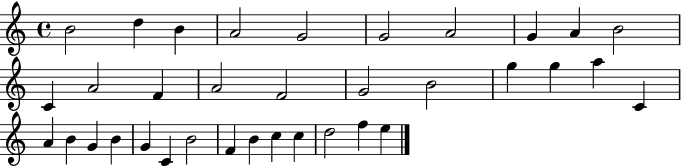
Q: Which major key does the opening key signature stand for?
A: C major